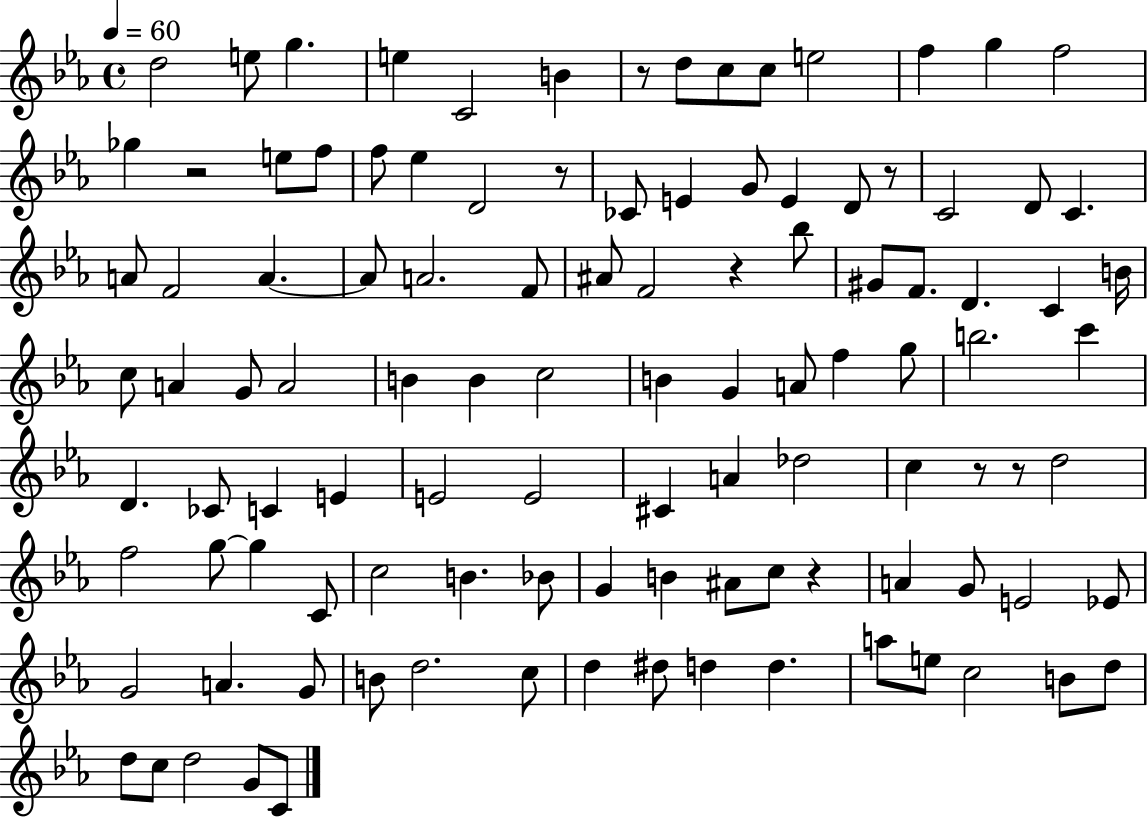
{
  \clef treble
  \time 4/4
  \defaultTimeSignature
  \key ees \major
  \tempo 4 = 60
  d''2 e''8 g''4. | e''4 c'2 b'4 | r8 d''8 c''8 c''8 e''2 | f''4 g''4 f''2 | \break ges''4 r2 e''8 f''8 | f''8 ees''4 d'2 r8 | ces'8 e'4 g'8 e'4 d'8 r8 | c'2 d'8 c'4. | \break a'8 f'2 a'4.~ | a'8 a'2. f'8 | ais'8 f'2 r4 bes''8 | gis'8 f'8. d'4. c'4 b'16 | \break c''8 a'4 g'8 a'2 | b'4 b'4 c''2 | b'4 g'4 a'8 f''4 g''8 | b''2. c'''4 | \break d'4. ces'8 c'4 e'4 | e'2 e'2 | cis'4 a'4 des''2 | c''4 r8 r8 d''2 | \break f''2 g''8~ g''4 c'8 | c''2 b'4. bes'8 | g'4 b'4 ais'8 c''8 r4 | a'4 g'8 e'2 ees'8 | \break g'2 a'4. g'8 | b'8 d''2. c''8 | d''4 dis''8 d''4 d''4. | a''8 e''8 c''2 b'8 d''8 | \break d''8 c''8 d''2 g'8 c'8 | \bar "|."
}